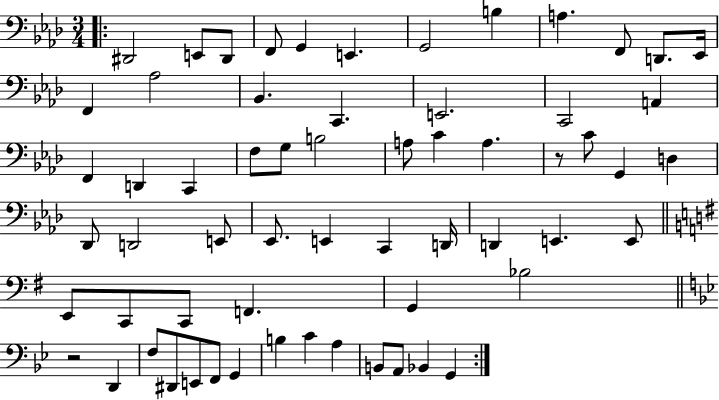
D#2/h E2/e D#2/e F2/e G2/q E2/q. G2/h B3/q A3/q. F2/e D2/e. Eb2/s F2/q Ab3/h Bb2/q. C2/q. E2/h. C2/h A2/q F2/q D2/q C2/q F3/e G3/e B3/h A3/e C4/q A3/q. R/e C4/e G2/q D3/q Db2/e D2/h E2/e Eb2/e. E2/q C2/q D2/s D2/q E2/q. E2/e E2/e C2/e C2/e F2/q. G2/q Bb3/h R/h D2/q F3/e D#2/e E2/e F2/e G2/q B3/q C4/q A3/q B2/e A2/e Bb2/q G2/q